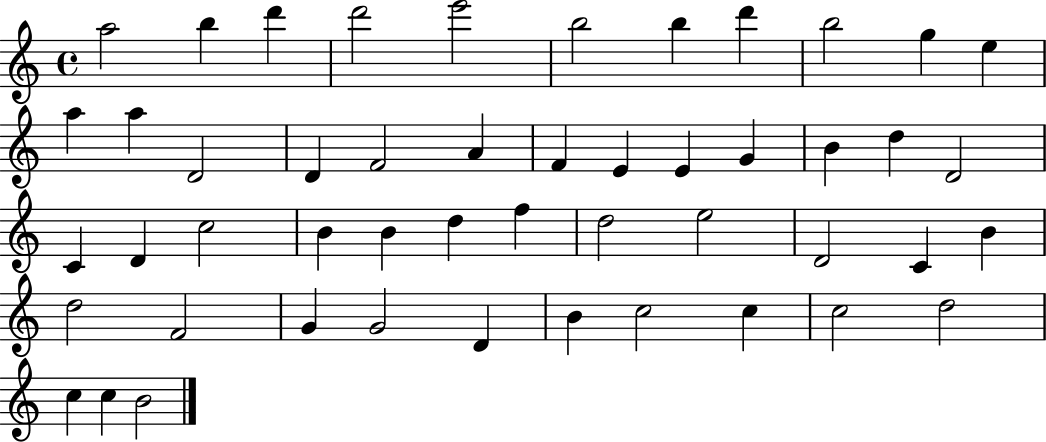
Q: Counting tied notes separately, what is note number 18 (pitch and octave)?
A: F4